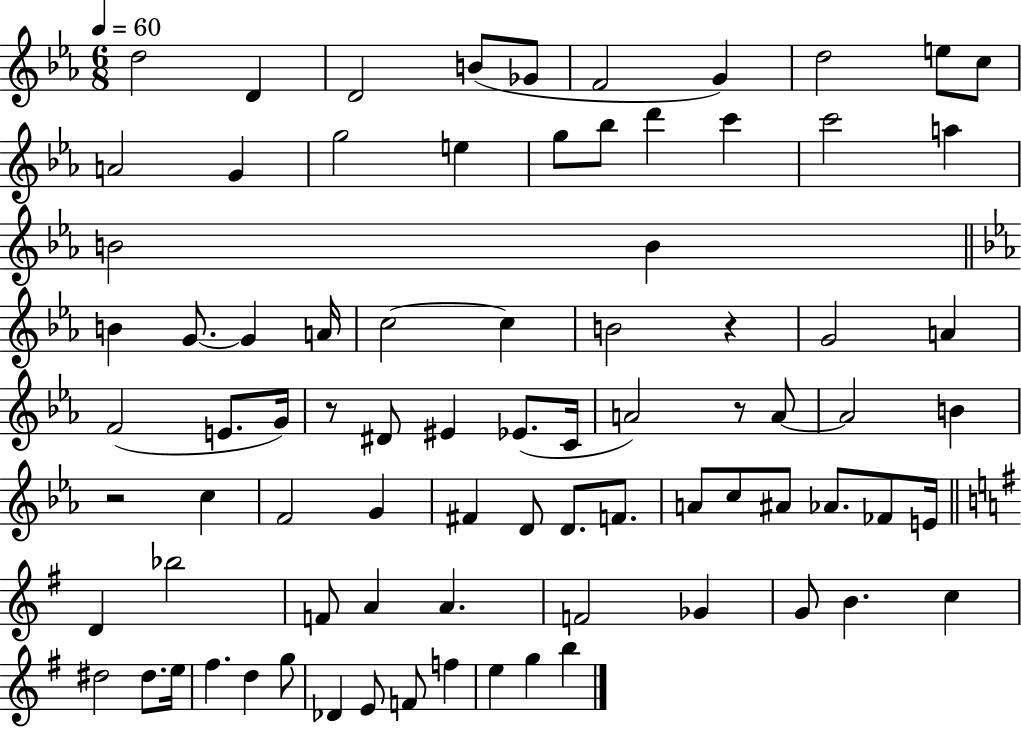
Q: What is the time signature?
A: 6/8